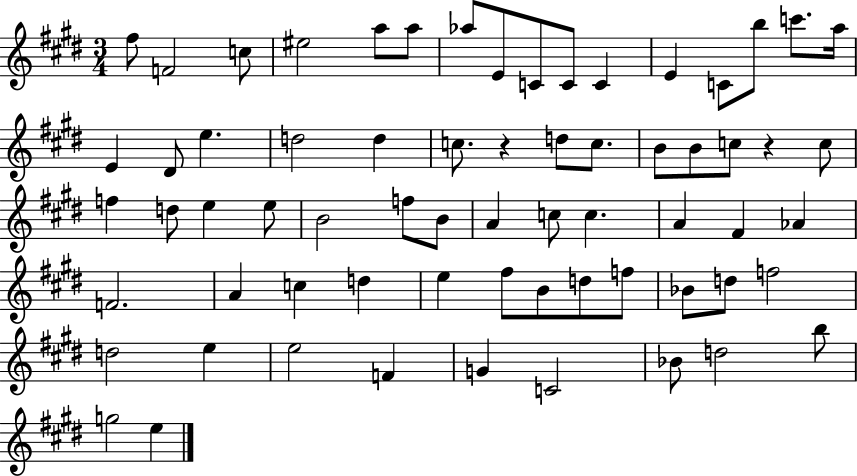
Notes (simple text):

F#5/e F4/h C5/e E#5/h A5/e A5/e Ab5/e E4/e C4/e C4/e C4/q E4/q C4/e B5/e C6/e. A5/s E4/q D#4/e E5/q. D5/h D5/q C5/e. R/q D5/e C5/e. B4/e B4/e C5/e R/q C5/e F5/q D5/e E5/q E5/e B4/h F5/e B4/e A4/q C5/e C5/q. A4/q F#4/q Ab4/q F4/h. A4/q C5/q D5/q E5/q F#5/e B4/e D5/e F5/e Bb4/e D5/e F5/h D5/h E5/q E5/h F4/q G4/q C4/h Bb4/e D5/h B5/e G5/h E5/q